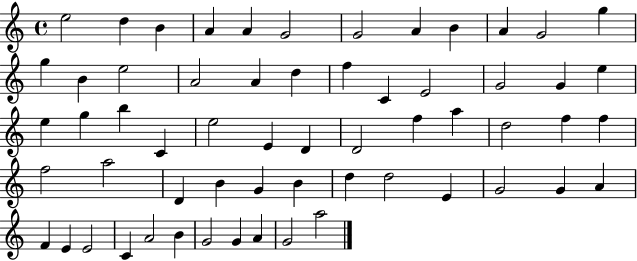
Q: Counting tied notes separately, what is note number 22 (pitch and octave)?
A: G4